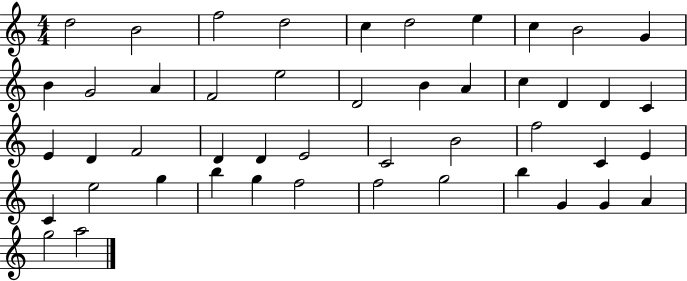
D5/h B4/h F5/h D5/h C5/q D5/h E5/q C5/q B4/h G4/q B4/q G4/h A4/q F4/h E5/h D4/h B4/q A4/q C5/q D4/q D4/q C4/q E4/q D4/q F4/h D4/q D4/q E4/h C4/h B4/h F5/h C4/q E4/q C4/q E5/h G5/q B5/q G5/q F5/h F5/h G5/h B5/q G4/q G4/q A4/q G5/h A5/h